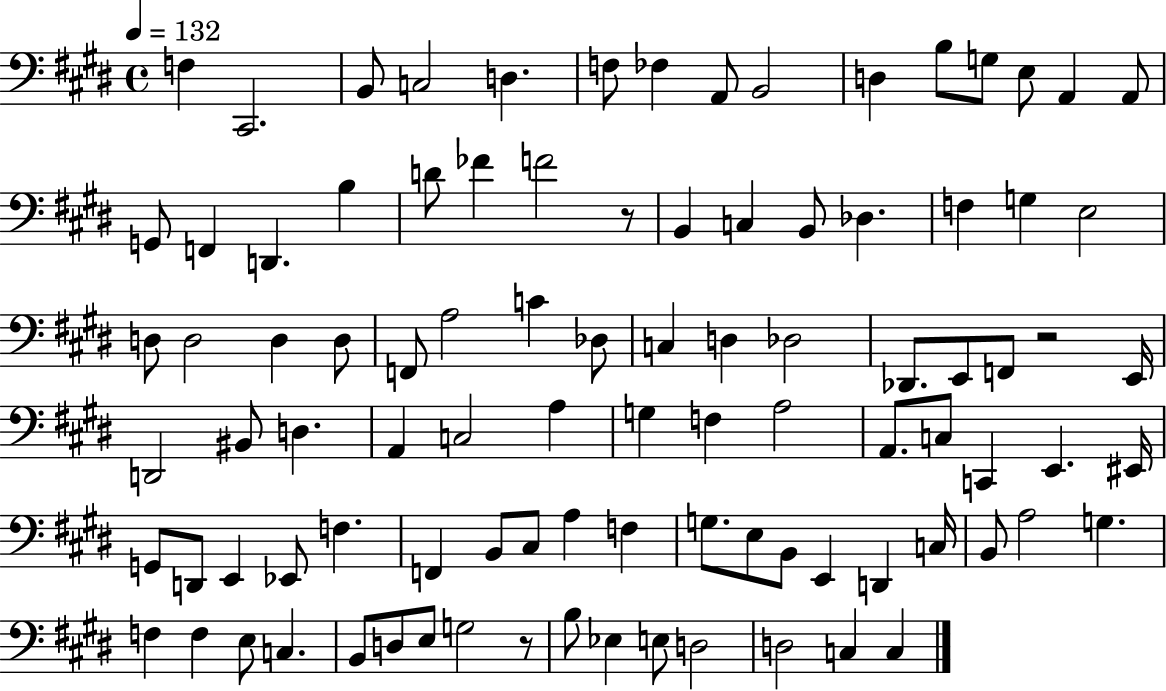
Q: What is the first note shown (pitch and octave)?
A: F3